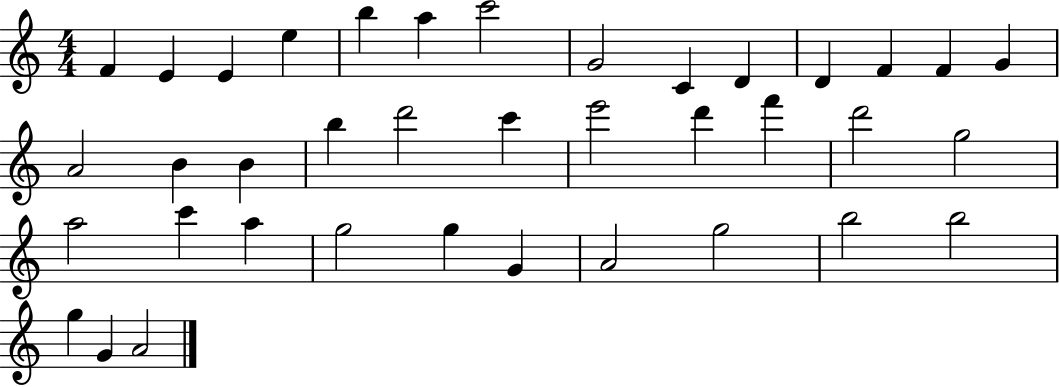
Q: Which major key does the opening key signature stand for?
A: C major